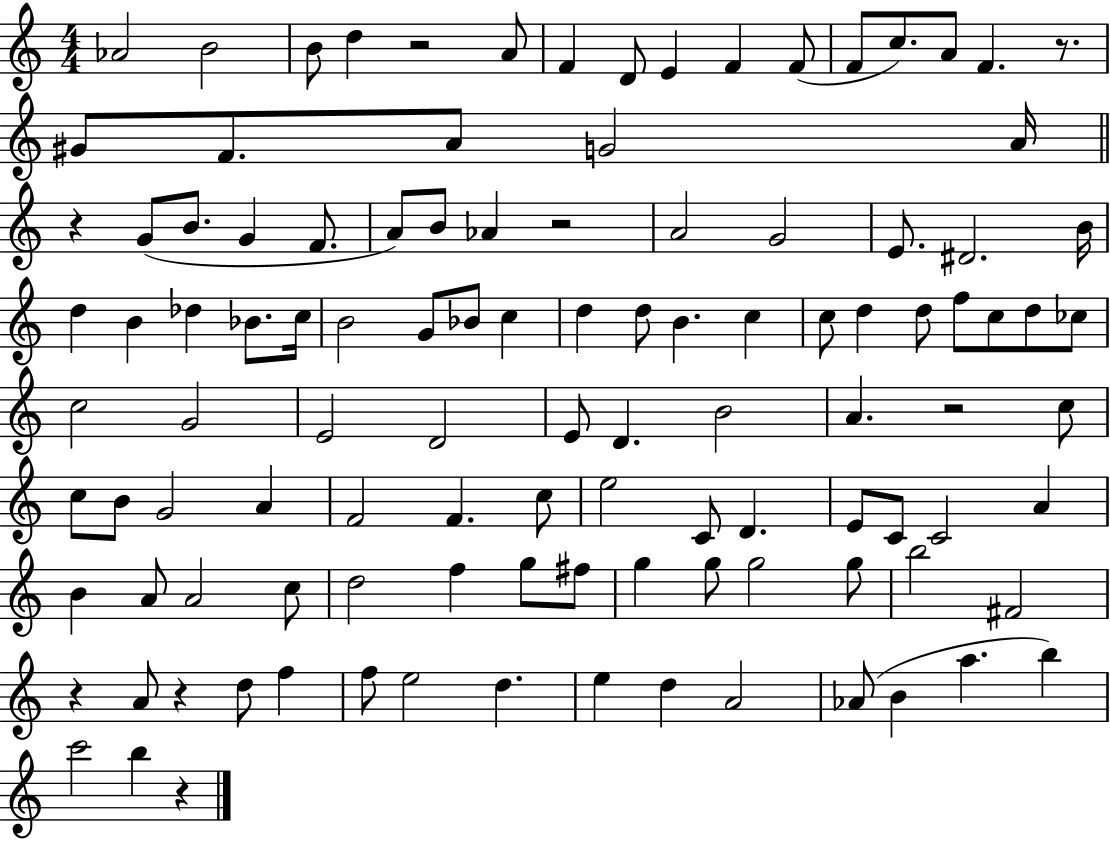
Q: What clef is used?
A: treble